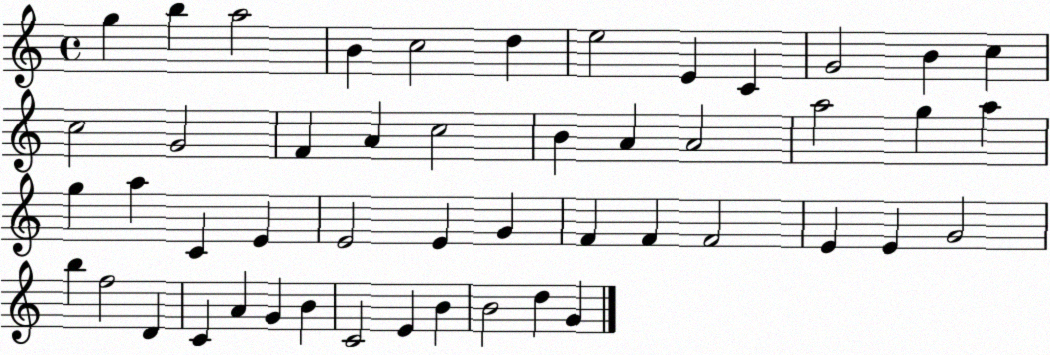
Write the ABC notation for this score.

X:1
T:
M:C
L:1/8
K:C
g2 b2 a4 | B2 c4 d2 | e4 E2 C2 | G4 B2 c2 |
c4 G4 | F2 A2 c4 | B2 A2 A4 | a4 g2 a2 |
g2 a2 C2 E2 | E4 E2 G2 | F2 F2 F4 | E2 E2 G4 |
b2 f4 D2 | C2 A2 G2 B2 | C4 E2 B2 | B4 d2 G2 |]